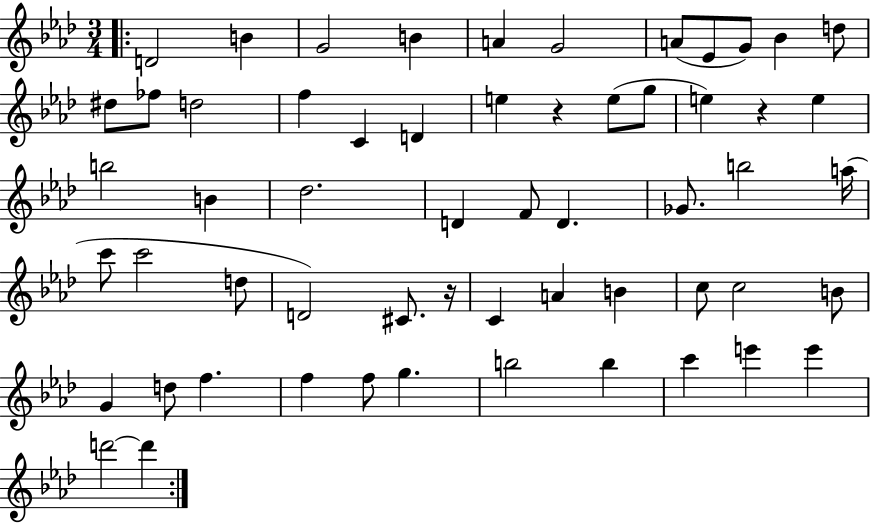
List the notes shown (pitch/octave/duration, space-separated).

D4/h B4/q G4/h B4/q A4/q G4/h A4/e Eb4/e G4/e Bb4/q D5/e D#5/e Fb5/e D5/h F5/q C4/q D4/q E5/q R/q E5/e G5/e E5/q R/q E5/q B5/h B4/q Db5/h. D4/q F4/e D4/q. Gb4/e. B5/h A5/s C6/e C6/h D5/e D4/h C#4/e. R/s C4/q A4/q B4/q C5/e C5/h B4/e G4/q D5/e F5/q. F5/q F5/e G5/q. B5/h B5/q C6/q E6/q E6/q D6/h D6/q